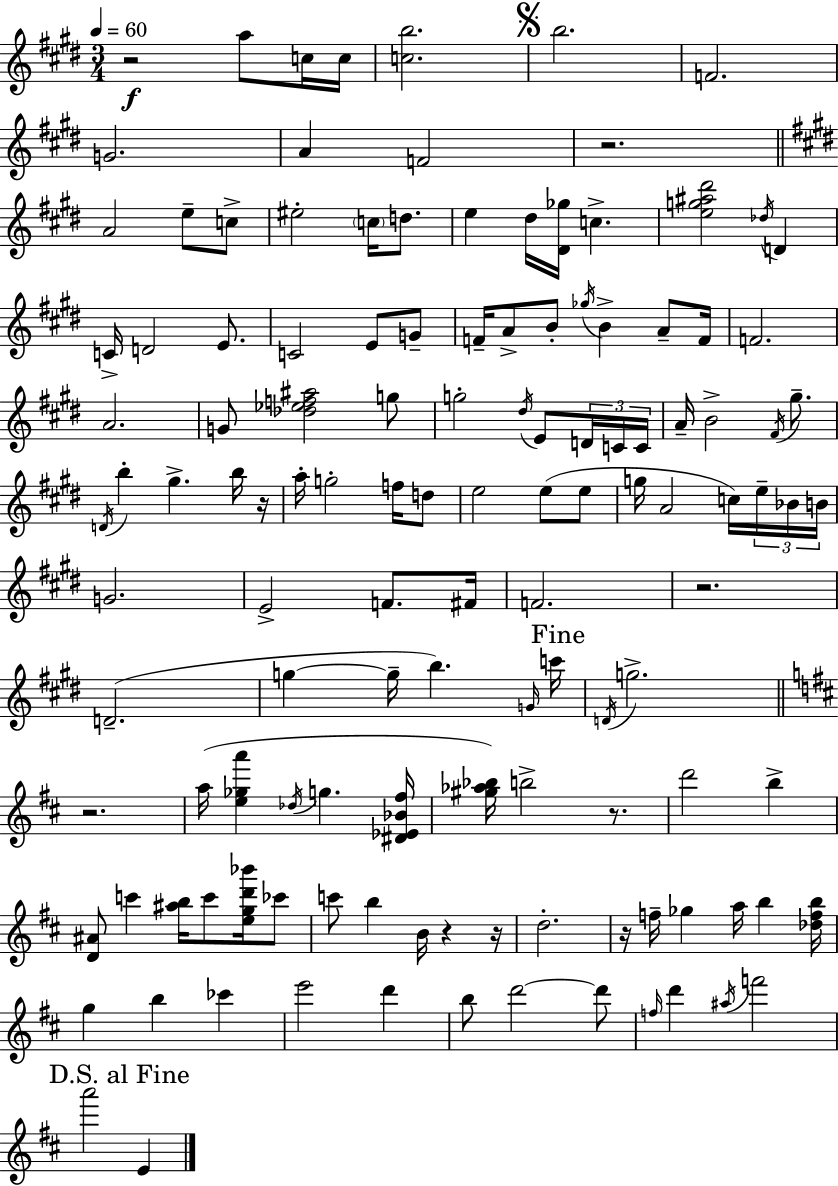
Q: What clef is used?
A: treble